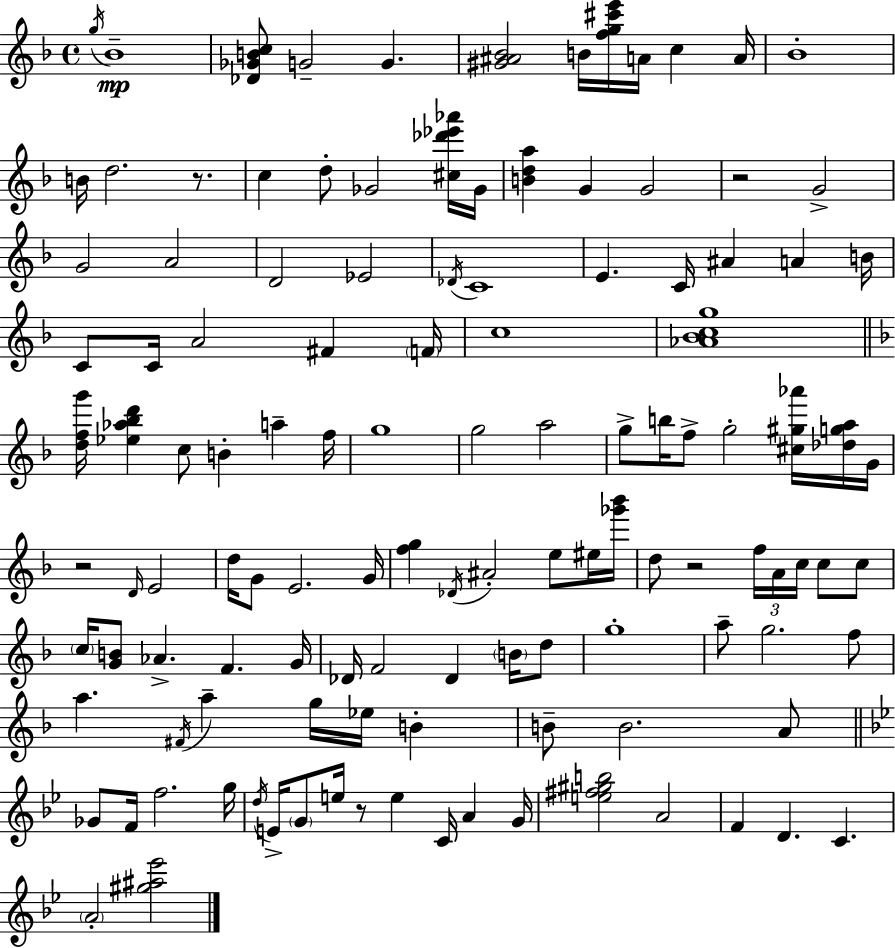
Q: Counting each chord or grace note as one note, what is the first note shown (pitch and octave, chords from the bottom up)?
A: G5